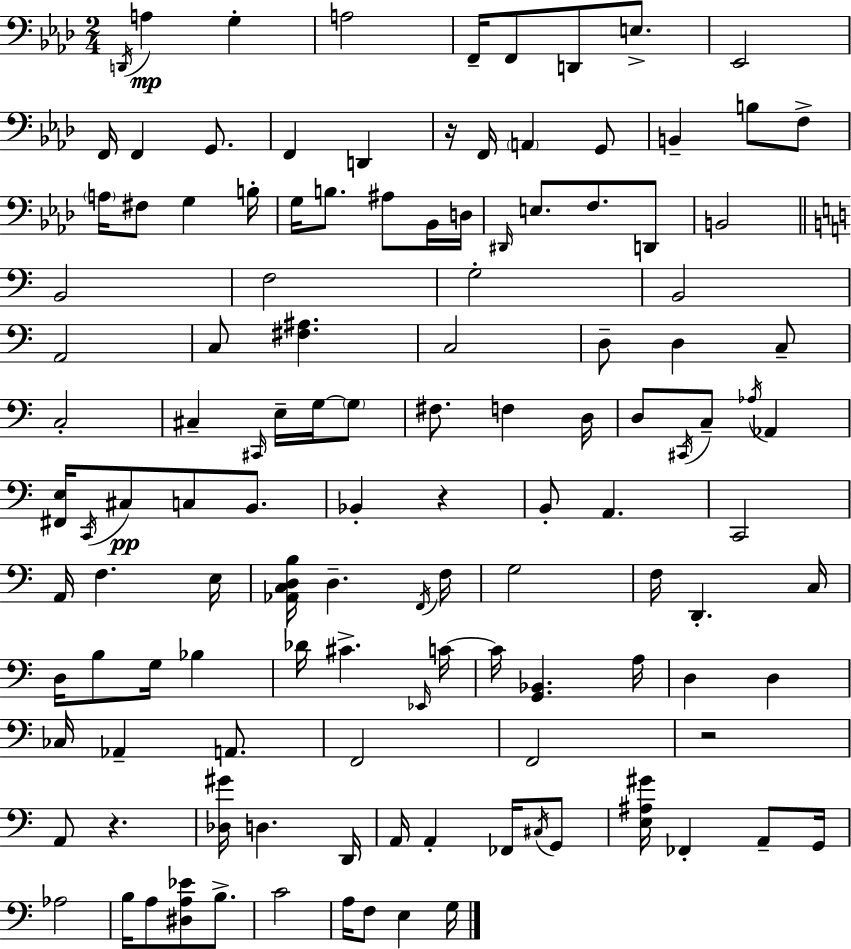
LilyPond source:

{
  \clef bass
  \numericTimeSignature
  \time 2/4
  \key f \minor
  \acciaccatura { d,16 }\mp a4 g4-. | a2 | f,16-- f,8 d,8 e8.-> | ees,2 | \break f,16 f,4 g,8. | f,4 d,4 | r16 f,16 \parenthesize a,4 g,8 | b,4-- b8 f8-> | \break \parenthesize a16 fis8 g4 b16-. | g16 b8. ais8 bes,16 d16 | \grace { dis,16 } e8. f8. d,8 | b,2 | \break \bar "||" \break \key a \minor b,2 | f2 | g2-. | b,2 | \break a,2 | c8 <fis ais>4. | c2 | d8-- d4 c8-- | \break c2-. | cis4-- \grace { cis,16 } e16-- g16~ \parenthesize g8 | fis8. f4 d16 | d8 \acciaccatura { cis,16 } c8-- \acciaccatura { aes16 } aes,4 | \break <fis, e>16 \acciaccatura { c,16 } cis8\pp c8 b,8. | bes,4-. r4 | b,8-. a,4. | c,2 | \break a,16 f4. e16 | <aes, c d b>16 d4.-- \acciaccatura { f,16 } f16 | g2 | f16 d,4.-. c16 | \break d16 b8 g16 bes4 | des'16 cis'4.-> \grace { ees,16 } c'16~ | c'16 <g, bes,>4. a16 | d4 d4 | \break ces16 aes,4-- a,8. | f,2 | f,2 | r2 | \break a,8 r4. | <des gis'>16 d4. d,16 | a,16 a,4-. fes,16 \acciaccatura { cis16 } g,8 | <e ais gis'>16 fes,4-. a,8-- g,16 | \break aes2 | b16 a8 <dis a ees'>8 b8.-> | c'2 | a16 f8 e4 g16 | \break \bar "|."
}